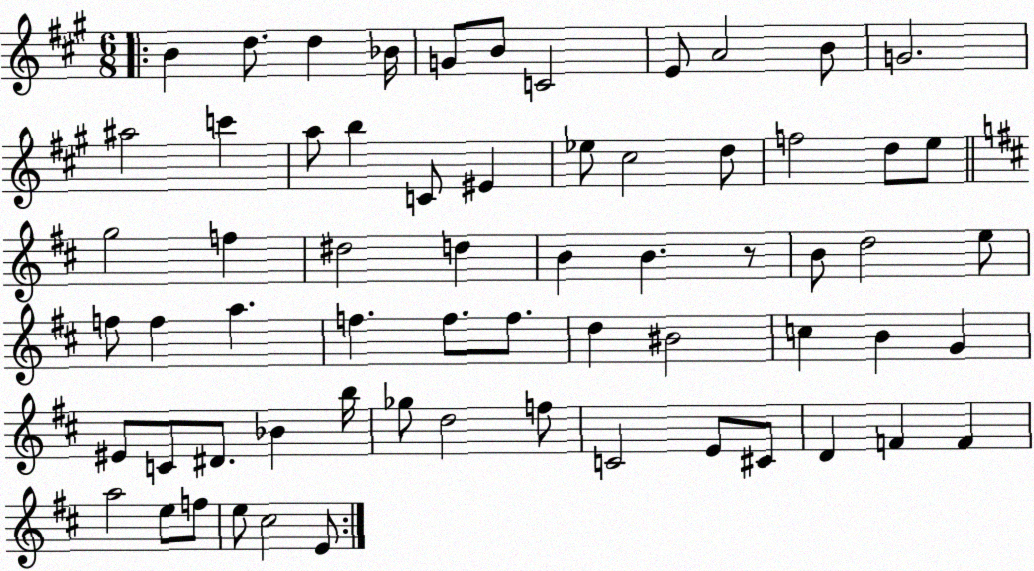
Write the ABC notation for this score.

X:1
T:
M:6/8
L:1/8
K:A
|: B2 d3/2 d2 _B/2 | =G B =C4 | E A4 B | =G6 |
^a4 =c'2 | a b2 =C ^E2 | _e c4 d | =f4 d e ||
K:D
g4 =f2 | ^d4 =d2 | B2 B3 z | B d4 e |
=f =f2 a3 | =f3 =f3/2 =f3/2 | d2 ^B4 | =c2 B2 G2 |
^E =C ^D3/2 _B2 =b/2 | _g d4 =f | =C4 E ^C | D2 =F2 =F2 |
a4 e =f | e c4 E :|